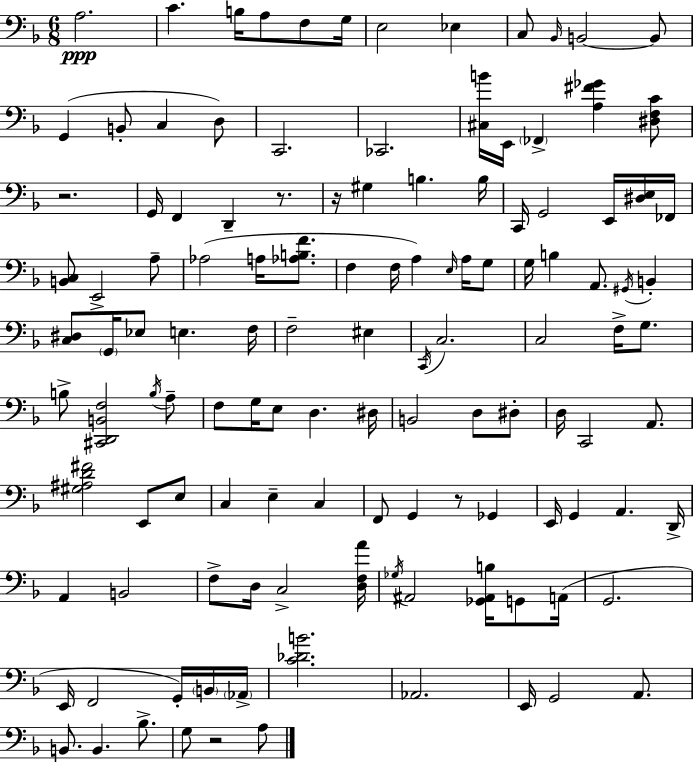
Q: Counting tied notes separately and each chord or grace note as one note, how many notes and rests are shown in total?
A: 123